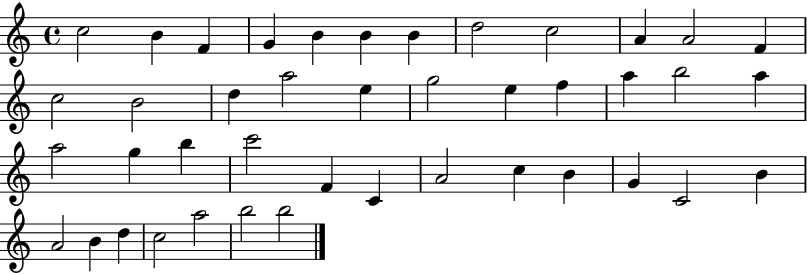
{
  \clef treble
  \time 4/4
  \defaultTimeSignature
  \key c \major
  c''2 b'4 f'4 | g'4 b'4 b'4 b'4 | d''2 c''2 | a'4 a'2 f'4 | \break c''2 b'2 | d''4 a''2 e''4 | g''2 e''4 f''4 | a''4 b''2 a''4 | \break a''2 g''4 b''4 | c'''2 f'4 c'4 | a'2 c''4 b'4 | g'4 c'2 b'4 | \break a'2 b'4 d''4 | c''2 a''2 | b''2 b''2 | \bar "|."
}